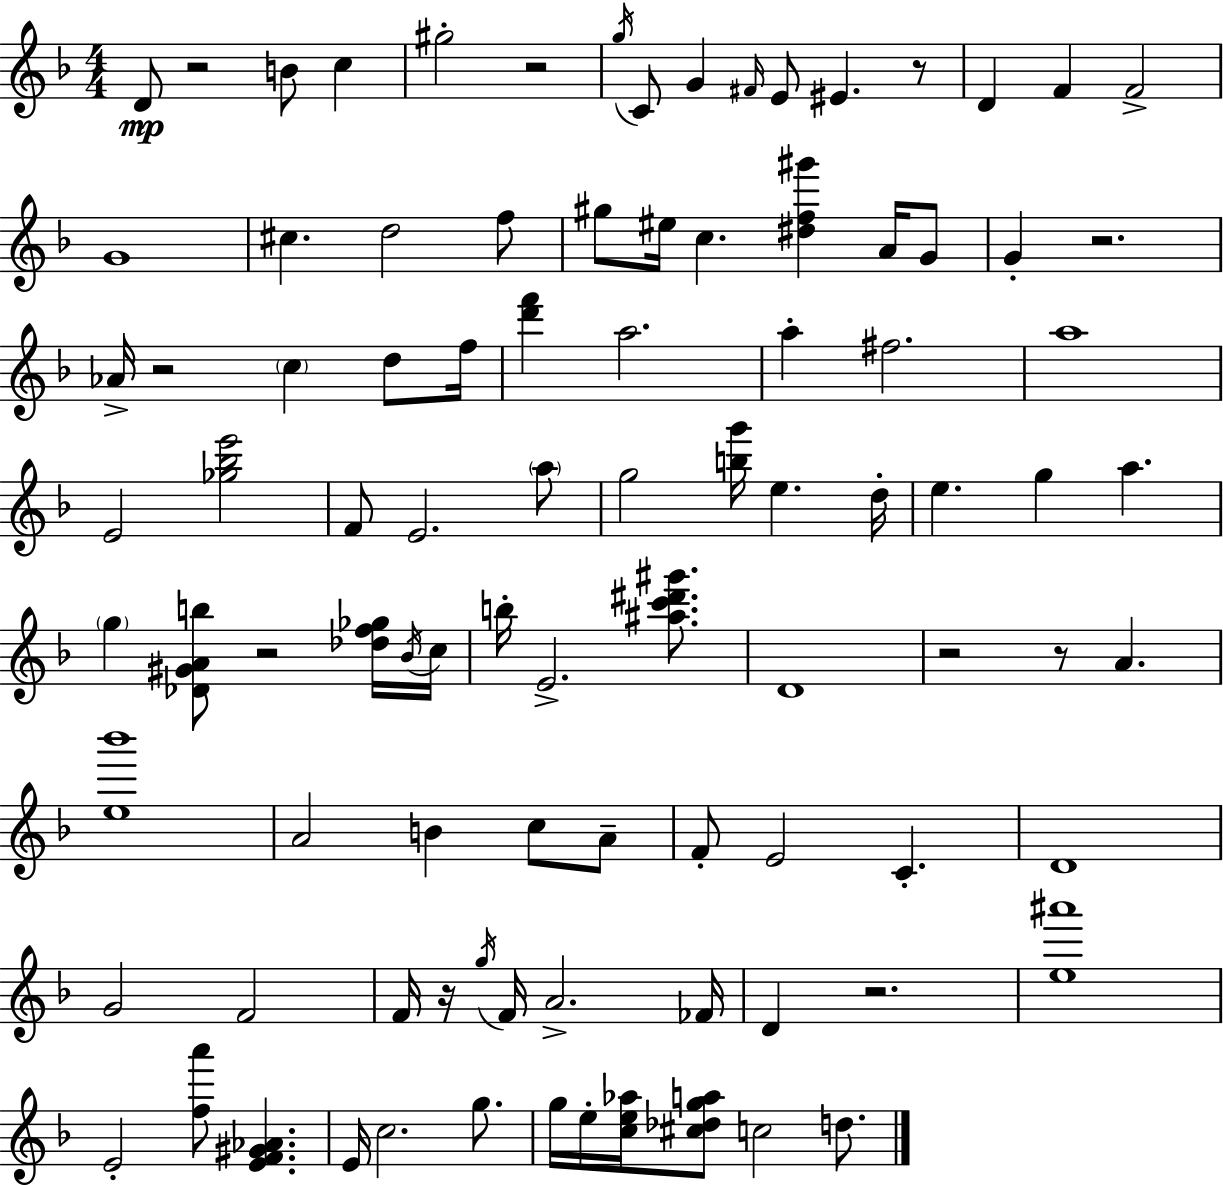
X:1
T:
M:4/4
L:1/8
K:Dm
!mp!D z4 =B c2 | .^g4 z4 | {/g/2} C G2 {^F/2} E ^E3 z | D2 F2 !accent!F4 |
G8 | ^c3 d4 f | ^g ^e/2 c3 [^df^g']2 A/2 =G | .G2 z6 |
!accent!_A/2 z4 c2 d f/2 | [d'f']2 a6 | .a2 ^f6 | a8 |
E4 [_gbe']4 | F E6 a | g4 [=bg']/2 e3 .d/2 | e3 g2 a3 |
g2 [_D^GA=b] z4 [_df_g]/2 {/_B/2} c/2 | .=b/2 !accent!E6 [^ac'^d'^g']3/2 | D8 | z4 z A3 |
[eb']8 | A4 =B2 c !tenuto!A | .F E4 .C3 | D8 |
G4 F4 | F/2 z/2 {/g/2} F/2 !accent!A6 _F/2 | D2 z6 | [e^a']8 |
.E4 [fa'] [EF^G_A]3 | E/2 c6 g3/2 | g/2 .e/2 [ce_a]/2 [^c_dg=a] =c4 =d3/2 |]